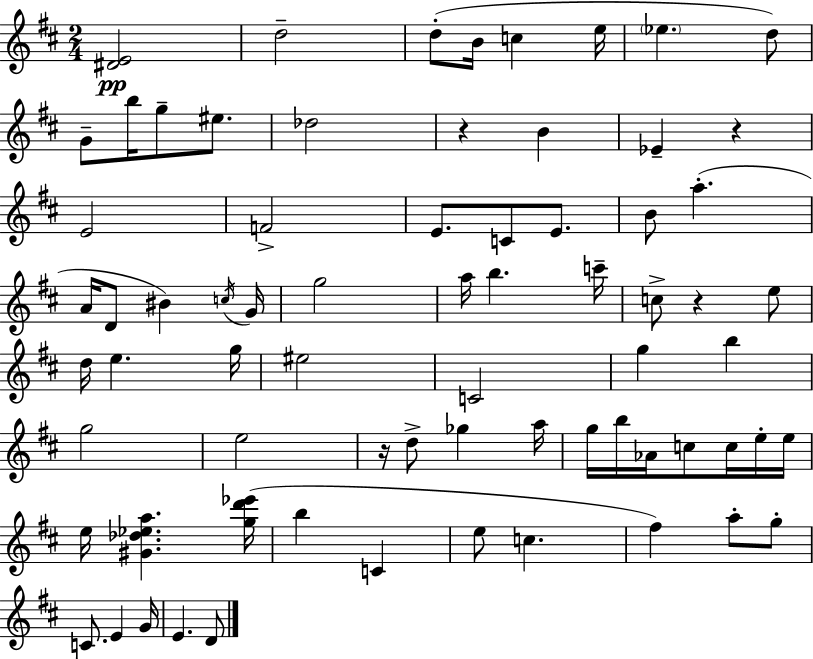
{
  \clef treble
  \numericTimeSignature
  \time 2/4
  \key d \major
  <dis' e'>2\pp | d''2-- | d''8-.( b'16 c''4 e''16 | \parenthesize ees''4. d''8) | \break g'8-- b''16 g''8-- eis''8. | des''2 | r4 b'4 | ees'4-- r4 | \break e'2 | f'2-> | e'8. c'8 e'8. | b'8 a''4.-.( | \break a'16 d'8 bis'4) \acciaccatura { c''16 } g'16 | g''2 | a''16 b''4. c'''16-- | c''8-> r4 e''8 | \break d''16 e''4. g''16 | eis''2 | c'2 | g''4 b''4 | \break g''2 | e''2 | r16 d''8-> ges''4 a''16 | g''16 b''16 aes'16 c''8 c''16 e''16-. e''16 | \break e''16 <gis' des'' ees'' a''>4. <g'' d''' ees'''>16( | b''4 c'4 | e''8 c''4. | fis''4) a''8-. g''8-. | \break c'8. e'4 g'16 | e'4. d'8 | \bar "|."
}